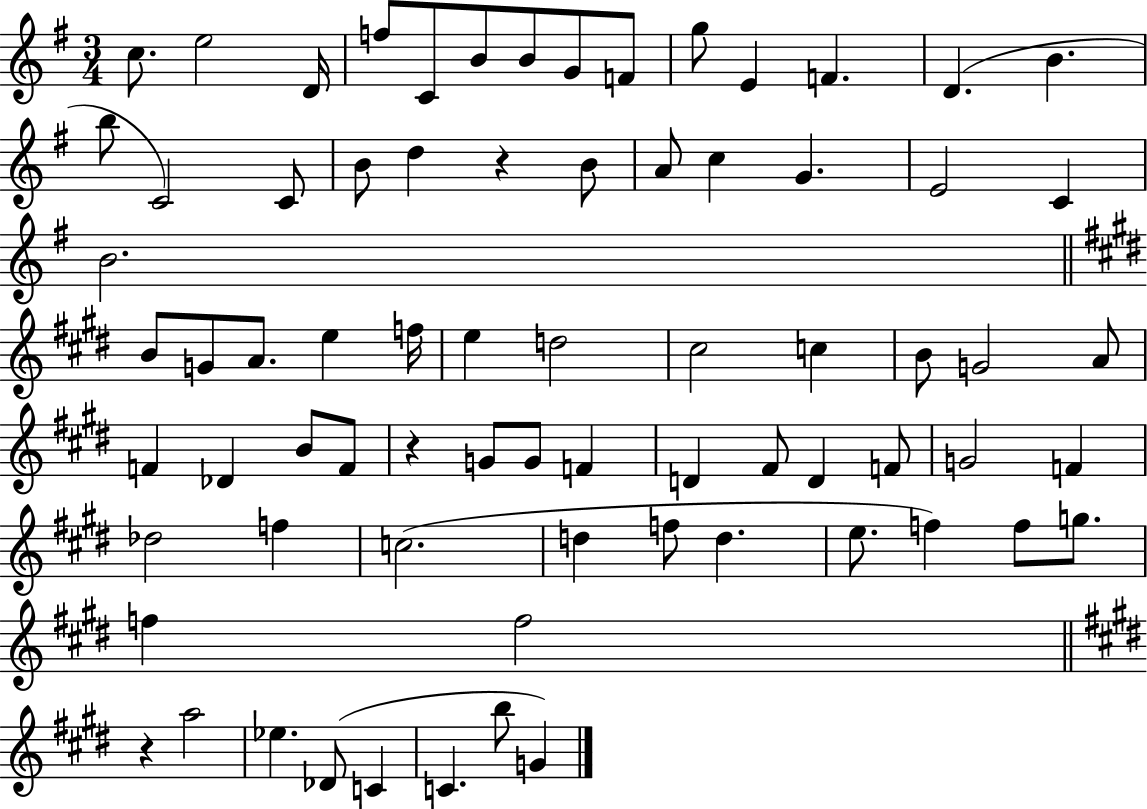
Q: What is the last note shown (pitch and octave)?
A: G4